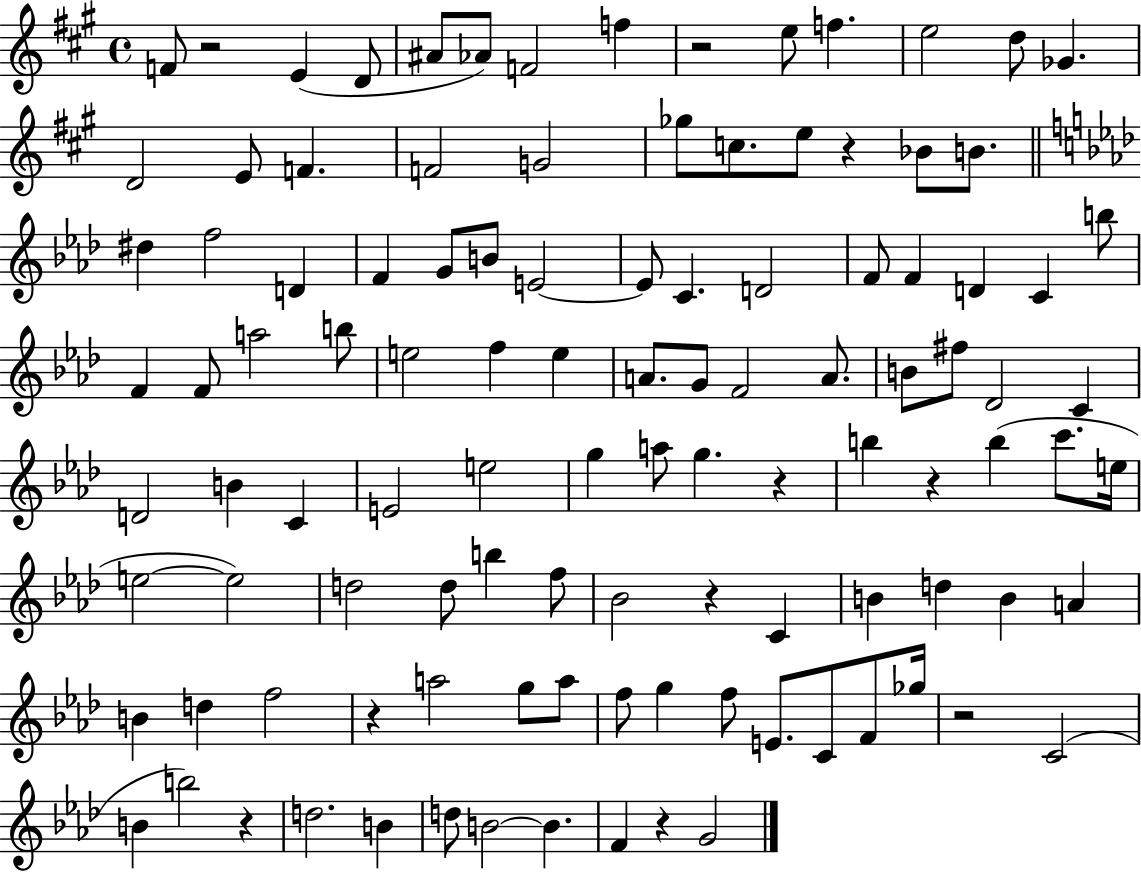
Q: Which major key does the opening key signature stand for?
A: A major